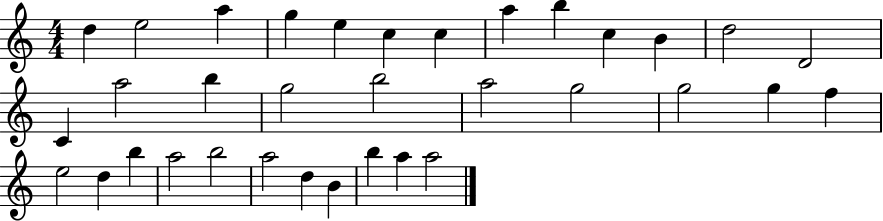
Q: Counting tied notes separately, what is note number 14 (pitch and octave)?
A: C4